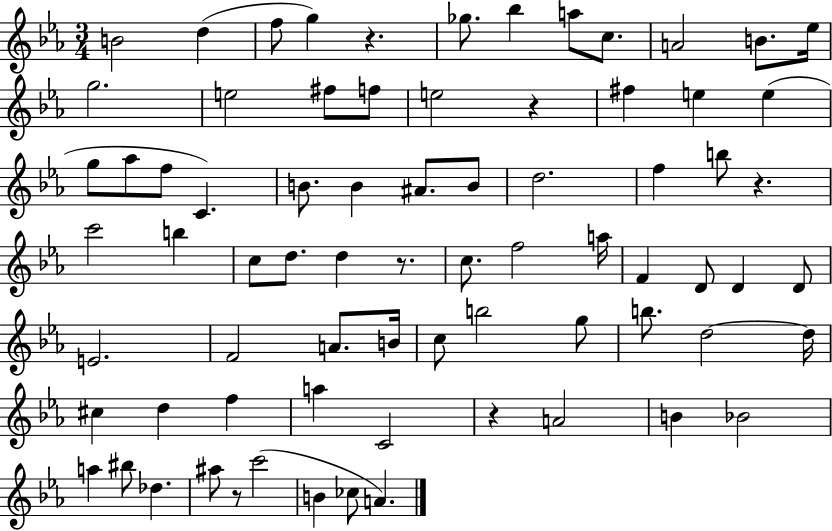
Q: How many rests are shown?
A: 6